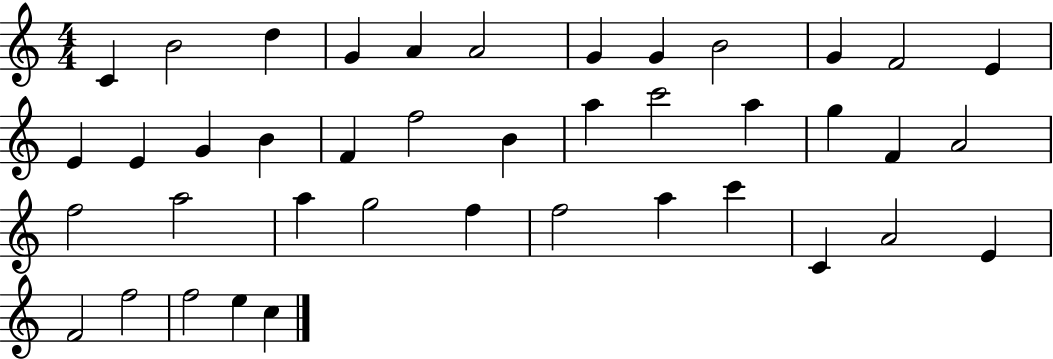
X:1
T:
M:4/4
L:1/8
K:C
C2 B4 d2 | G2 A2 A4 | G2 G2 B4 | G2 F4 E2 |
E2 E2 G2 B2 | F2 f4 B2 | a2 c'4 a2 | g2 F2 A4 |
f4 a4 | a2 g4 f2 | f4 a2 c'2 | C2 A4 E2 |
F4 f4 | f4 e2 c2 |]